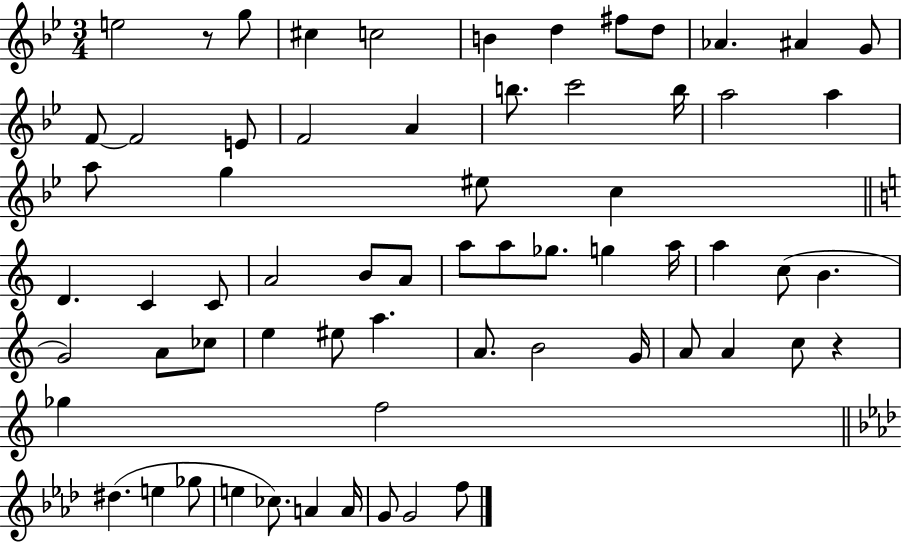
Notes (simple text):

E5/h R/e G5/e C#5/q C5/h B4/q D5/q F#5/e D5/e Ab4/q. A#4/q G4/e F4/e F4/h E4/e F4/h A4/q B5/e. C6/h B5/s A5/h A5/q A5/e G5/q E#5/e C5/q D4/q. C4/q C4/e A4/h B4/e A4/e A5/e A5/e Gb5/e. G5/q A5/s A5/q C5/e B4/q. G4/h A4/e Cb5/e E5/q E#5/e A5/q. A4/e. B4/h G4/s A4/e A4/q C5/e R/q Gb5/q F5/h D#5/q. E5/q Gb5/e E5/q Cb5/e. A4/q A4/s G4/e G4/h F5/e